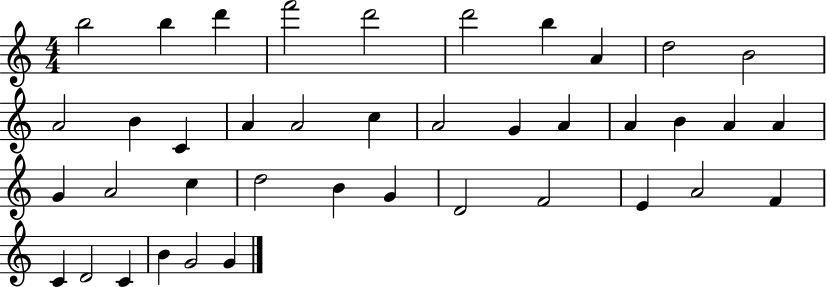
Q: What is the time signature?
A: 4/4